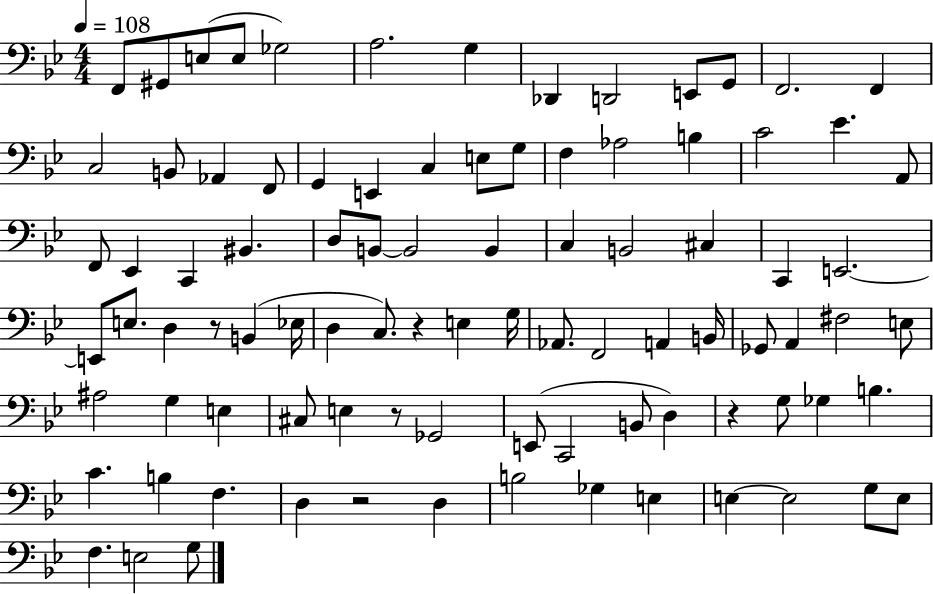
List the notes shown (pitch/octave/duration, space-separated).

F2/e G#2/e E3/e E3/e Gb3/h A3/h. G3/q Db2/q D2/h E2/e G2/e F2/h. F2/q C3/h B2/e Ab2/q F2/e G2/q E2/q C3/q E3/e G3/e F3/q Ab3/h B3/q C4/h Eb4/q. A2/e F2/e Eb2/q C2/q B#2/q. D3/e B2/e B2/h B2/q C3/q B2/h C#3/q C2/q E2/h. E2/e E3/e. D3/q R/e B2/q Eb3/s D3/q C3/e. R/q E3/q G3/s Ab2/e. F2/h A2/q B2/s Gb2/e A2/q F#3/h E3/e A#3/h G3/q E3/q C#3/e E3/q R/e Gb2/h E2/e C2/h B2/e D3/q R/q G3/e Gb3/q B3/q. C4/q. B3/q F3/q. D3/q R/h D3/q B3/h Gb3/q E3/q E3/q E3/h G3/e E3/e F3/q. E3/h G3/e